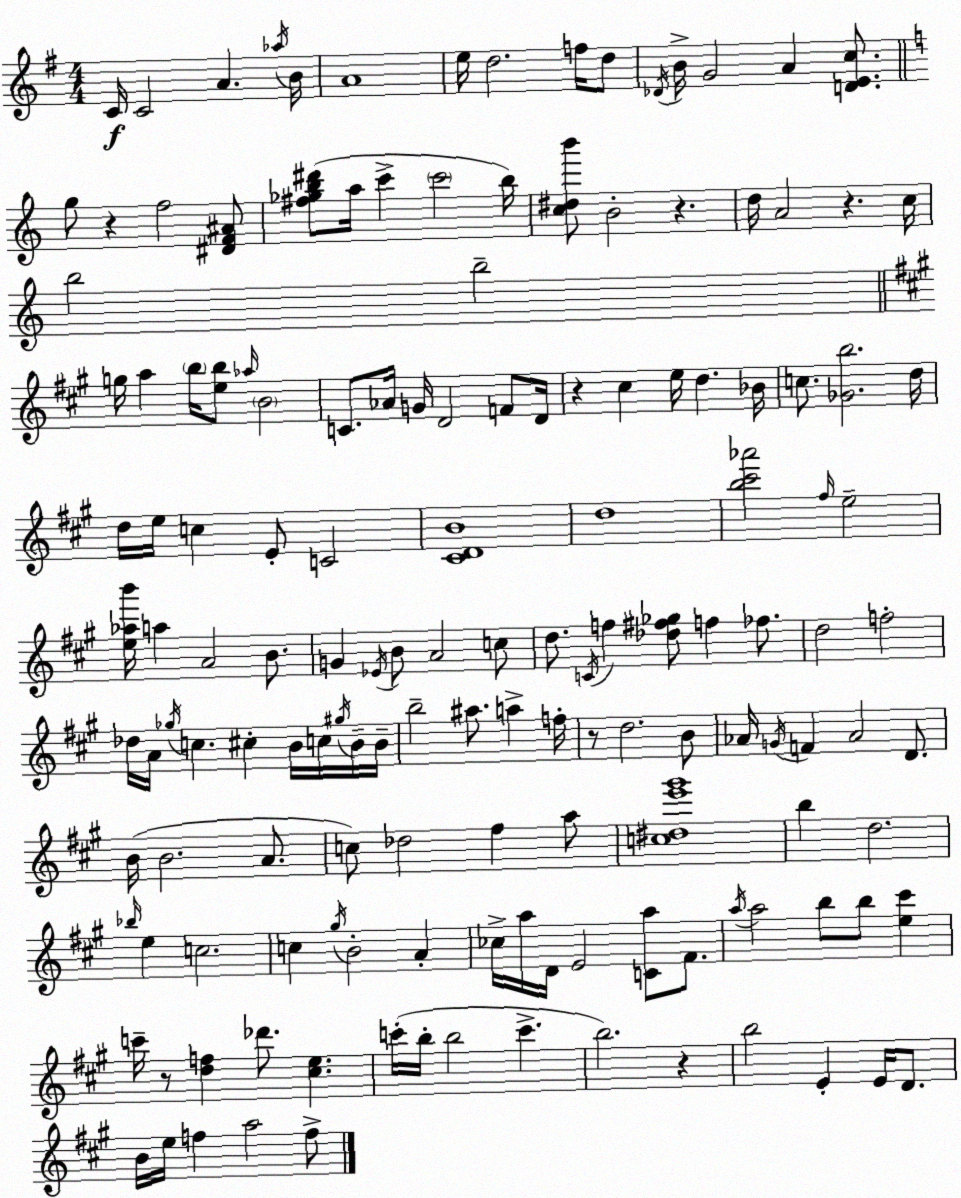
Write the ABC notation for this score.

X:1
T:
M:4/4
L:1/8
K:G
!f!C/2 C4 A3 {/_a/2} B/2 | A8 | e/2 d6 =f/2 d | {/_D/2} !accent!B/2 G4 A2 [=DEc]3/2 ||
K:Am
g z2 f4 [^DF^A] | ([^f_gb^d'] a/2 !accent!c'2 c'4 b/2) | [c^db'] .B4 z3 | d/2 A4 z3 c/2 |
b4 !tenuto!b4 ||
K:A
=g/2 a2 b/2 [eb] {_a/2} B4 | =C3/2 _A/2 =G/2 D4 =F D/2 | z2 c2 e/2 d3 _B/2 | =c3/2 [_Gb]6 d/2 |
d/2 e/2 =c2 .E =C4 | [CDB]8 | d8 | [bc'_a']4 {f/2} !tenuto!e4 |
[e_ab']/2 =a2 =A4 B3/2 | =G2 {/_E/2} B A4 =c | d3/2 {/=C/2} =f2 [_d^f_g] =f2 _f3/2 | d4 .=f4 |
_d/2 A/2 {/_g/2} =c3 .^c2 B/2 =c/2 {/^g/2} !tenuto!B/2 !tenuto!B/2 | !tenuto!b4 ^a3/2 !accent!=a2 .=f/2 | z d6 B | _A/2 {/=G/2} =F2 _A4 D3/2 |
(B/2 B6 A3/2 | =c) _d4 f2 a | [=c^de'g']8 | b2 d6 |
{_b/2} e2 =c6 | =c2 {/g/2} .B4 .A2 | !accent!_c/2 a/2 D/2 E4 [=Ca] F3/2 | {/a/2} a4 b b [ec']2 |
!tenuto!=c'/2 z [d=f]2 _d'3/2 [^ce]3 | (.=c'/2 .b/2 b4 !accent!=c'3 | b6) z2 | b4 .E2 E/2 D3/2 |
B/2 e/2 =f2 a4 !accent!=f |]